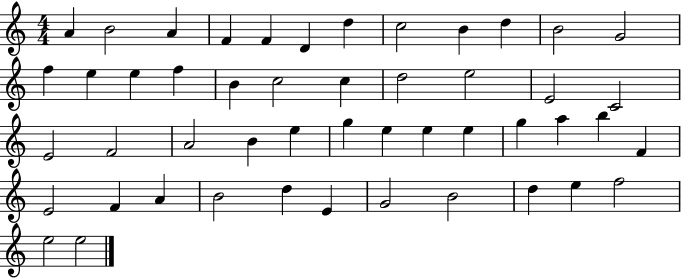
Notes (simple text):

A4/q B4/h A4/q F4/q F4/q D4/q D5/q C5/h B4/q D5/q B4/h G4/h F5/q E5/q E5/q F5/q B4/q C5/h C5/q D5/h E5/h E4/h C4/h E4/h F4/h A4/h B4/q E5/q G5/q E5/q E5/q E5/q G5/q A5/q B5/q F4/q E4/h F4/q A4/q B4/h D5/q E4/q G4/h B4/h D5/q E5/q F5/h E5/h E5/h